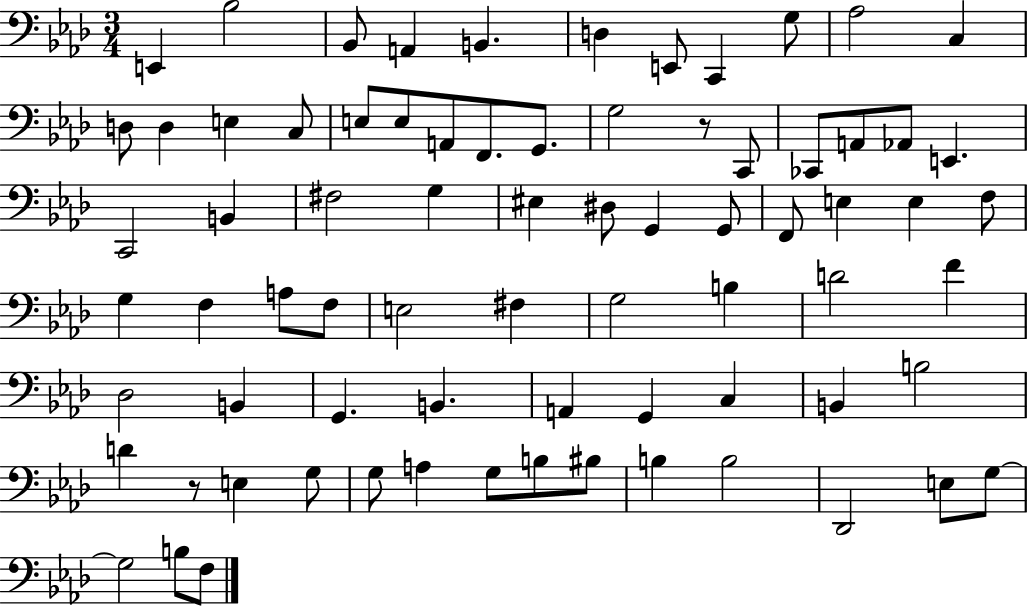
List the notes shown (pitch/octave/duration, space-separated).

E2/q Bb3/h Bb2/e A2/q B2/q. D3/q E2/e C2/q G3/e Ab3/h C3/q D3/e D3/q E3/q C3/e E3/e E3/e A2/e F2/e. G2/e. G3/h R/e C2/e Cb2/e A2/e Ab2/e E2/q. C2/h B2/q F#3/h G3/q E#3/q D#3/e G2/q G2/e F2/e E3/q E3/q F3/e G3/q F3/q A3/e F3/e E3/h F#3/q G3/h B3/q D4/h F4/q Db3/h B2/q G2/q. B2/q. A2/q G2/q C3/q B2/q B3/h D4/q R/e E3/q G3/e G3/e A3/q G3/e B3/e B#3/e B3/q B3/h Db2/h E3/e G3/e G3/h B3/e F3/e